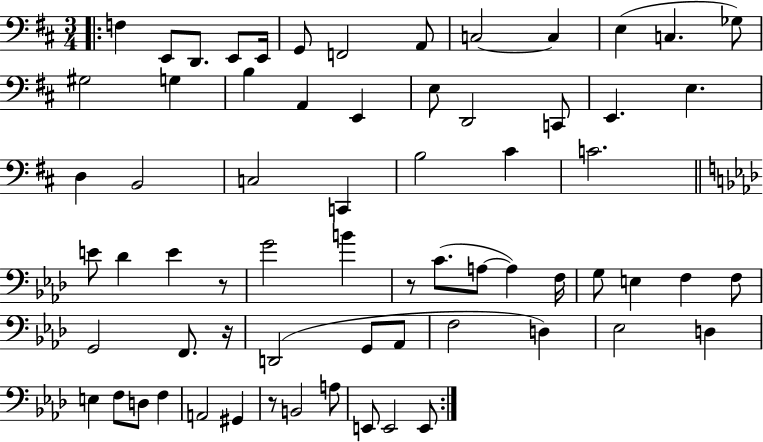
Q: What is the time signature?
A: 3/4